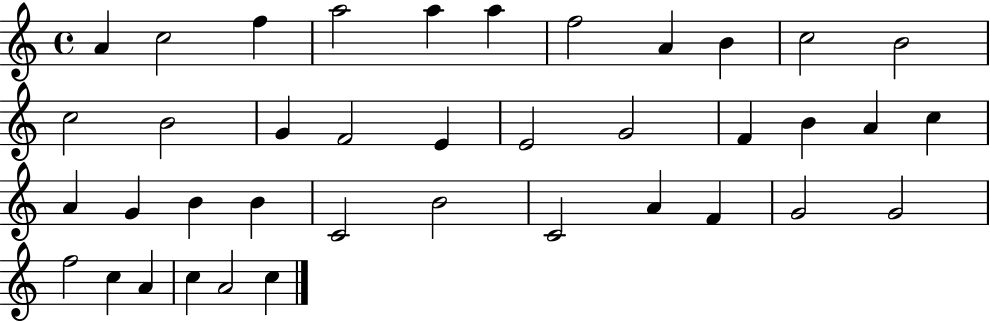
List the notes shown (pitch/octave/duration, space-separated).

A4/q C5/h F5/q A5/h A5/q A5/q F5/h A4/q B4/q C5/h B4/h C5/h B4/h G4/q F4/h E4/q E4/h G4/h F4/q B4/q A4/q C5/q A4/q G4/q B4/q B4/q C4/h B4/h C4/h A4/q F4/q G4/h G4/h F5/h C5/q A4/q C5/q A4/h C5/q